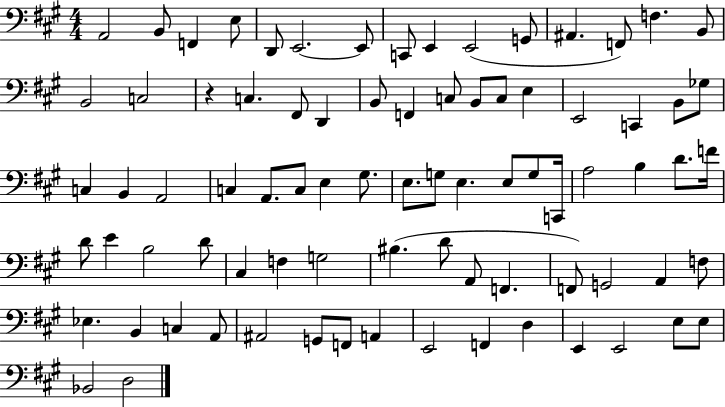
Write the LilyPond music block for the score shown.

{
  \clef bass
  \numericTimeSignature
  \time 4/4
  \key a \major
  a,2 b,8 f,4 e8 | d,8 e,2.~ e,8 | c,8 e,4 e,2( g,8 | ais,4. f,8) f4. b,8 | \break b,2 c2 | r4 c4. fis,8 d,4 | b,8 f,4 c8 b,8 c8 e4 | e,2 c,4 b,8 ges8 | \break c4 b,4 a,2 | c4 a,8. c8 e4 gis8. | e8. g8 e4. e8 g8 c,16 | a2 b4 d'8. f'16 | \break d'8 e'4 b2 d'8 | cis4 f4 g2 | bis4.( d'8 a,8 f,4. | f,8) g,2 a,4 f8 | \break ees4. b,4 c4 a,8 | ais,2 g,8 f,8 a,4 | e,2 f,4 d4 | e,4 e,2 e8 e8 | \break bes,2 d2 | \bar "|."
}